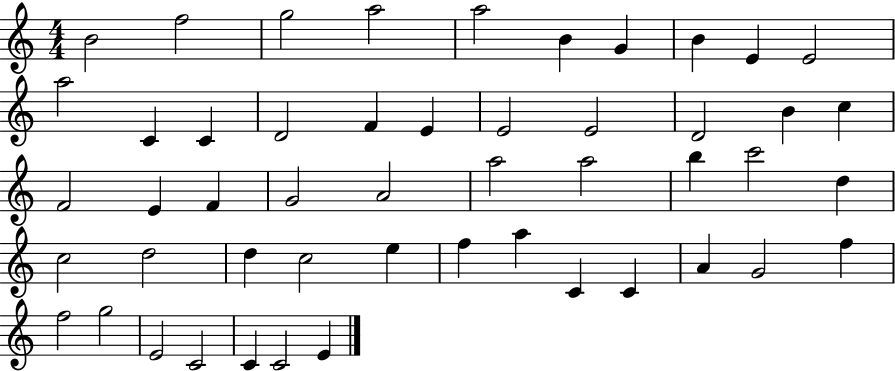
B4/h F5/h G5/h A5/h A5/h B4/q G4/q B4/q E4/q E4/h A5/h C4/q C4/q D4/h F4/q E4/q E4/h E4/h D4/h B4/q C5/q F4/h E4/q F4/q G4/h A4/h A5/h A5/h B5/q C6/h D5/q C5/h D5/h D5/q C5/h E5/q F5/q A5/q C4/q C4/q A4/q G4/h F5/q F5/h G5/h E4/h C4/h C4/q C4/h E4/q